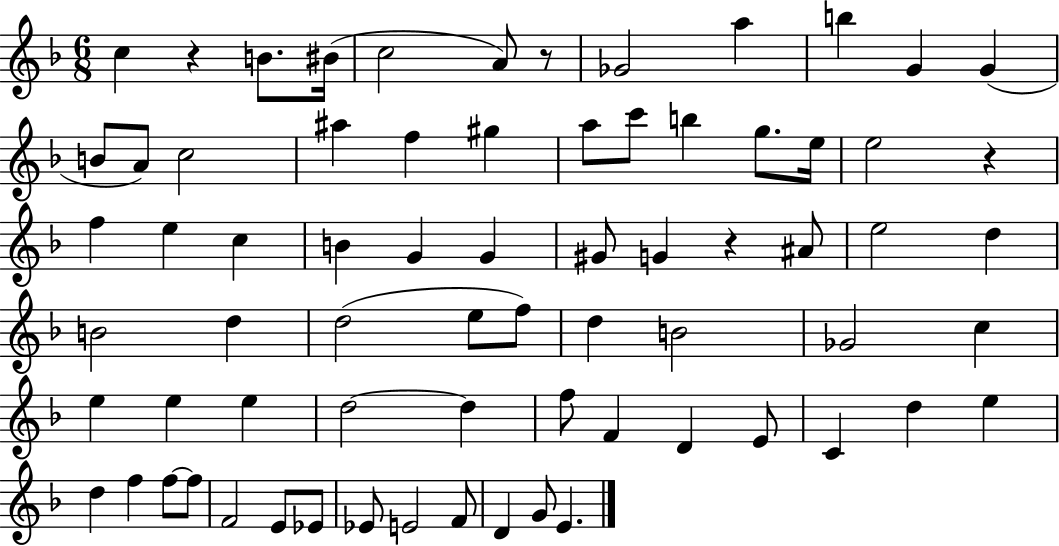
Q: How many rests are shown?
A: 4